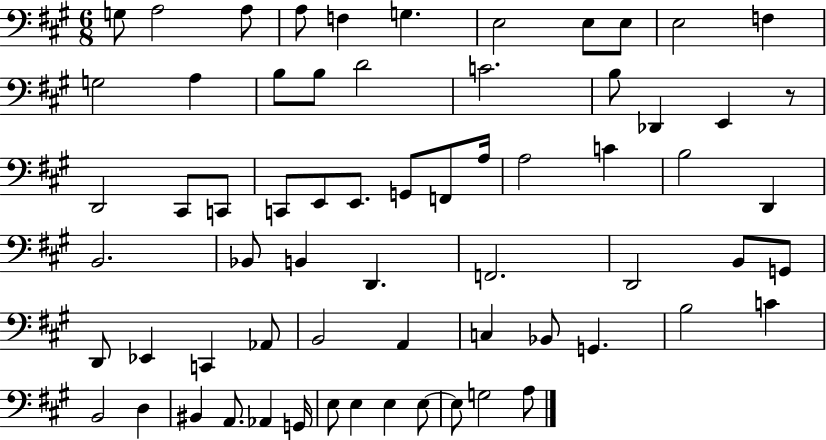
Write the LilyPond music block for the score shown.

{
  \clef bass
  \numericTimeSignature
  \time 6/8
  \key a \major
  g8 a2 a8 | a8 f4 g4. | e2 e8 e8 | e2 f4 | \break g2 a4 | b8 b8 d'2 | c'2. | b8 des,4 e,4 r8 | \break d,2 cis,8 c,8 | c,8 e,8 e,8. g,8 f,8 a16 | a2 c'4 | b2 d,4 | \break b,2. | bes,8 b,4 d,4. | f,2. | d,2 b,8 g,8 | \break d,8 ees,4 c,4 aes,8 | b,2 a,4 | c4 bes,8 g,4. | b2 c'4 | \break b,2 d4 | bis,4 a,8. aes,4 g,16 | e8 e4 e4 e8~ | e8 g2 a8 | \break \bar "|."
}